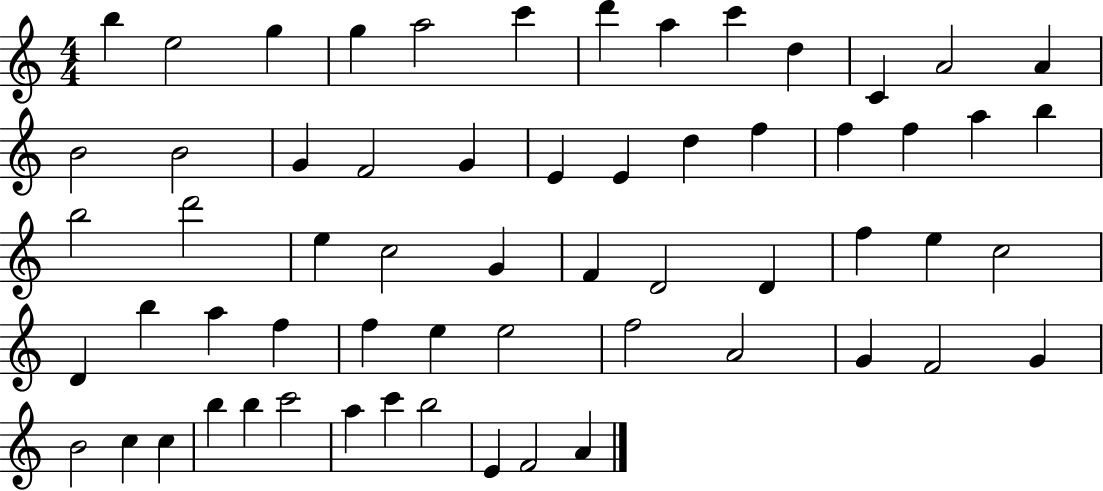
B5/q E5/h G5/q G5/q A5/h C6/q D6/q A5/q C6/q D5/q C4/q A4/h A4/q B4/h B4/h G4/q F4/h G4/q E4/q E4/q D5/q F5/q F5/q F5/q A5/q B5/q B5/h D6/h E5/q C5/h G4/q F4/q D4/h D4/q F5/q E5/q C5/h D4/q B5/q A5/q F5/q F5/q E5/q E5/h F5/h A4/h G4/q F4/h G4/q B4/h C5/q C5/q B5/q B5/q C6/h A5/q C6/q B5/h E4/q F4/h A4/q